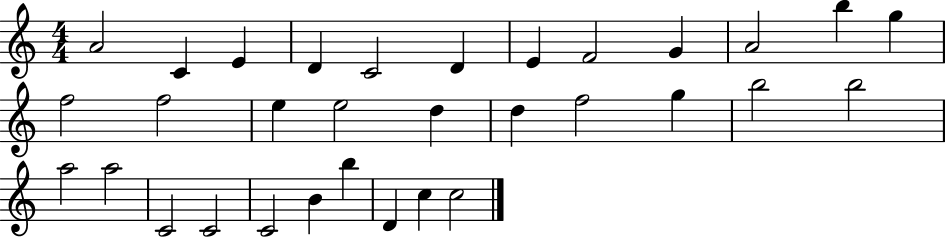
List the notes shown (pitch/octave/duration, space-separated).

A4/h C4/q E4/q D4/q C4/h D4/q E4/q F4/h G4/q A4/h B5/q G5/q F5/h F5/h E5/q E5/h D5/q D5/q F5/h G5/q B5/h B5/h A5/h A5/h C4/h C4/h C4/h B4/q B5/q D4/q C5/q C5/h